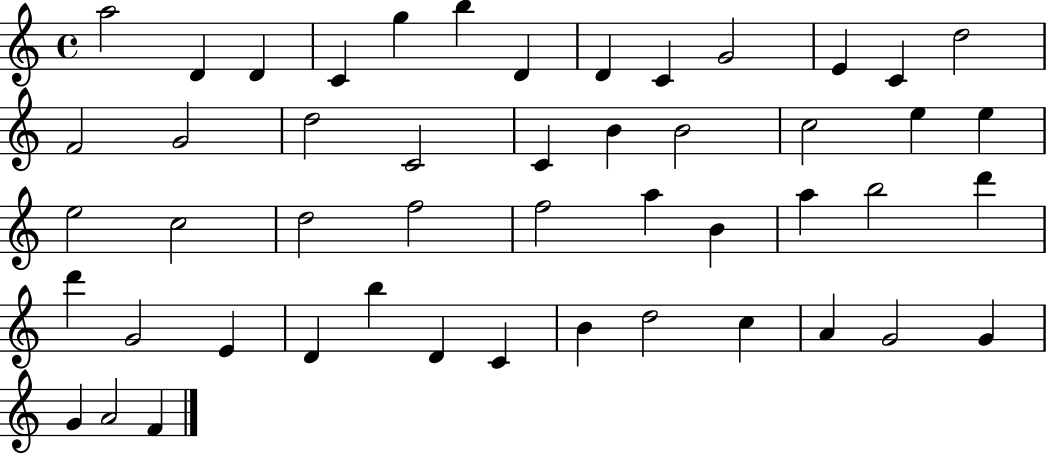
{
  \clef treble
  \time 4/4
  \defaultTimeSignature
  \key c \major
  a''2 d'4 d'4 | c'4 g''4 b''4 d'4 | d'4 c'4 g'2 | e'4 c'4 d''2 | \break f'2 g'2 | d''2 c'2 | c'4 b'4 b'2 | c''2 e''4 e''4 | \break e''2 c''2 | d''2 f''2 | f''2 a''4 b'4 | a''4 b''2 d'''4 | \break d'''4 g'2 e'4 | d'4 b''4 d'4 c'4 | b'4 d''2 c''4 | a'4 g'2 g'4 | \break g'4 a'2 f'4 | \bar "|."
}